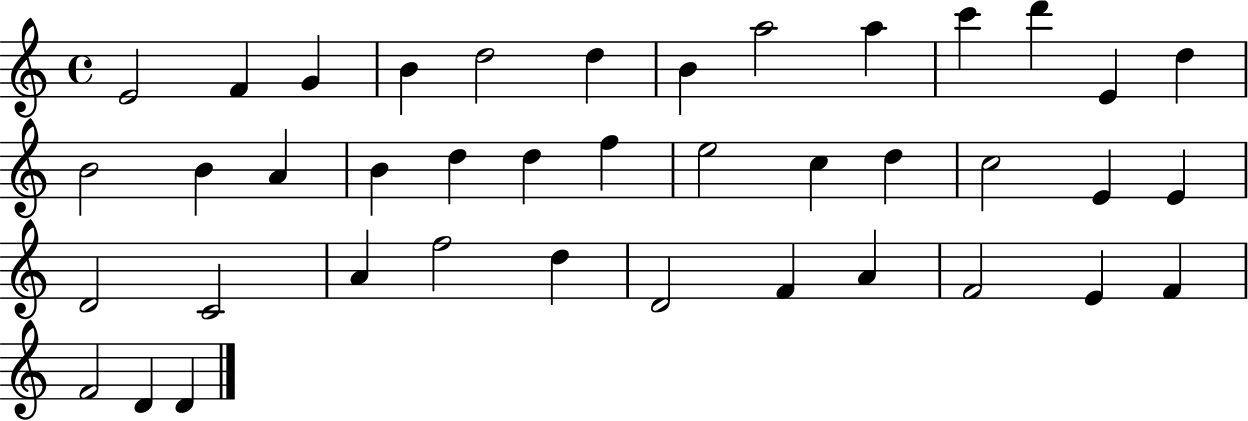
E4/h F4/q G4/q B4/q D5/h D5/q B4/q A5/h A5/q C6/q D6/q E4/q D5/q B4/h B4/q A4/q B4/q D5/q D5/q F5/q E5/h C5/q D5/q C5/h E4/q E4/q D4/h C4/h A4/q F5/h D5/q D4/h F4/q A4/q F4/h E4/q F4/q F4/h D4/q D4/q